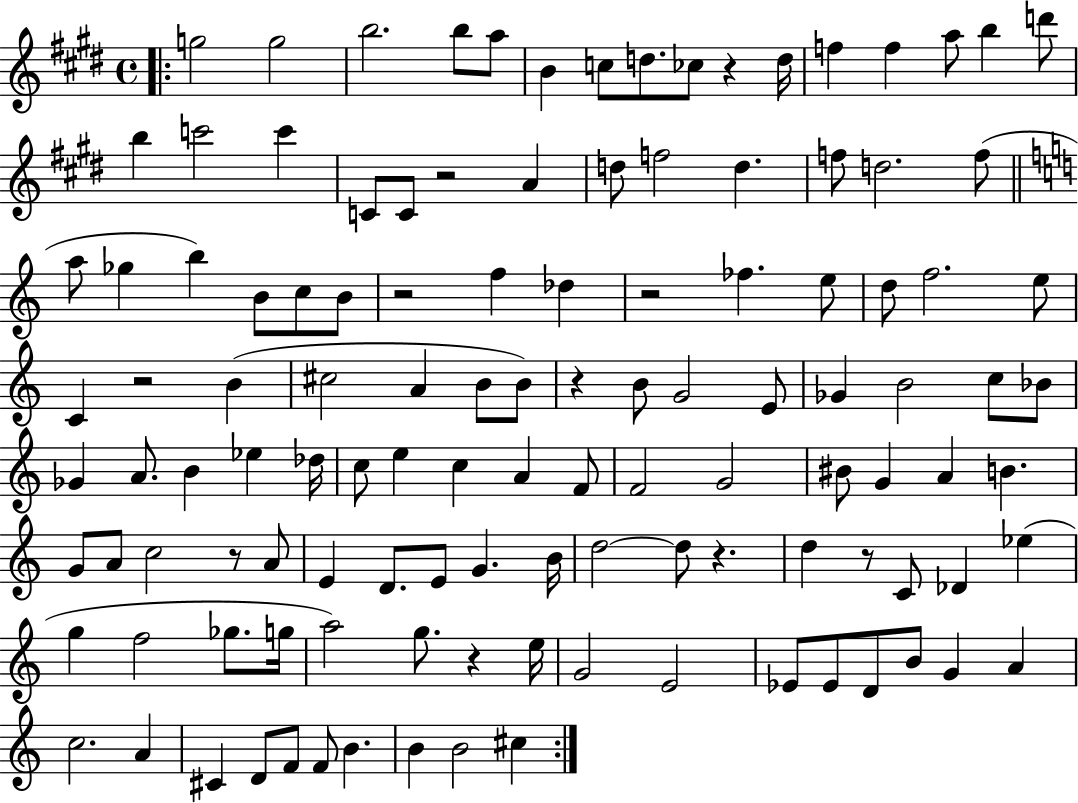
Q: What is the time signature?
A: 4/4